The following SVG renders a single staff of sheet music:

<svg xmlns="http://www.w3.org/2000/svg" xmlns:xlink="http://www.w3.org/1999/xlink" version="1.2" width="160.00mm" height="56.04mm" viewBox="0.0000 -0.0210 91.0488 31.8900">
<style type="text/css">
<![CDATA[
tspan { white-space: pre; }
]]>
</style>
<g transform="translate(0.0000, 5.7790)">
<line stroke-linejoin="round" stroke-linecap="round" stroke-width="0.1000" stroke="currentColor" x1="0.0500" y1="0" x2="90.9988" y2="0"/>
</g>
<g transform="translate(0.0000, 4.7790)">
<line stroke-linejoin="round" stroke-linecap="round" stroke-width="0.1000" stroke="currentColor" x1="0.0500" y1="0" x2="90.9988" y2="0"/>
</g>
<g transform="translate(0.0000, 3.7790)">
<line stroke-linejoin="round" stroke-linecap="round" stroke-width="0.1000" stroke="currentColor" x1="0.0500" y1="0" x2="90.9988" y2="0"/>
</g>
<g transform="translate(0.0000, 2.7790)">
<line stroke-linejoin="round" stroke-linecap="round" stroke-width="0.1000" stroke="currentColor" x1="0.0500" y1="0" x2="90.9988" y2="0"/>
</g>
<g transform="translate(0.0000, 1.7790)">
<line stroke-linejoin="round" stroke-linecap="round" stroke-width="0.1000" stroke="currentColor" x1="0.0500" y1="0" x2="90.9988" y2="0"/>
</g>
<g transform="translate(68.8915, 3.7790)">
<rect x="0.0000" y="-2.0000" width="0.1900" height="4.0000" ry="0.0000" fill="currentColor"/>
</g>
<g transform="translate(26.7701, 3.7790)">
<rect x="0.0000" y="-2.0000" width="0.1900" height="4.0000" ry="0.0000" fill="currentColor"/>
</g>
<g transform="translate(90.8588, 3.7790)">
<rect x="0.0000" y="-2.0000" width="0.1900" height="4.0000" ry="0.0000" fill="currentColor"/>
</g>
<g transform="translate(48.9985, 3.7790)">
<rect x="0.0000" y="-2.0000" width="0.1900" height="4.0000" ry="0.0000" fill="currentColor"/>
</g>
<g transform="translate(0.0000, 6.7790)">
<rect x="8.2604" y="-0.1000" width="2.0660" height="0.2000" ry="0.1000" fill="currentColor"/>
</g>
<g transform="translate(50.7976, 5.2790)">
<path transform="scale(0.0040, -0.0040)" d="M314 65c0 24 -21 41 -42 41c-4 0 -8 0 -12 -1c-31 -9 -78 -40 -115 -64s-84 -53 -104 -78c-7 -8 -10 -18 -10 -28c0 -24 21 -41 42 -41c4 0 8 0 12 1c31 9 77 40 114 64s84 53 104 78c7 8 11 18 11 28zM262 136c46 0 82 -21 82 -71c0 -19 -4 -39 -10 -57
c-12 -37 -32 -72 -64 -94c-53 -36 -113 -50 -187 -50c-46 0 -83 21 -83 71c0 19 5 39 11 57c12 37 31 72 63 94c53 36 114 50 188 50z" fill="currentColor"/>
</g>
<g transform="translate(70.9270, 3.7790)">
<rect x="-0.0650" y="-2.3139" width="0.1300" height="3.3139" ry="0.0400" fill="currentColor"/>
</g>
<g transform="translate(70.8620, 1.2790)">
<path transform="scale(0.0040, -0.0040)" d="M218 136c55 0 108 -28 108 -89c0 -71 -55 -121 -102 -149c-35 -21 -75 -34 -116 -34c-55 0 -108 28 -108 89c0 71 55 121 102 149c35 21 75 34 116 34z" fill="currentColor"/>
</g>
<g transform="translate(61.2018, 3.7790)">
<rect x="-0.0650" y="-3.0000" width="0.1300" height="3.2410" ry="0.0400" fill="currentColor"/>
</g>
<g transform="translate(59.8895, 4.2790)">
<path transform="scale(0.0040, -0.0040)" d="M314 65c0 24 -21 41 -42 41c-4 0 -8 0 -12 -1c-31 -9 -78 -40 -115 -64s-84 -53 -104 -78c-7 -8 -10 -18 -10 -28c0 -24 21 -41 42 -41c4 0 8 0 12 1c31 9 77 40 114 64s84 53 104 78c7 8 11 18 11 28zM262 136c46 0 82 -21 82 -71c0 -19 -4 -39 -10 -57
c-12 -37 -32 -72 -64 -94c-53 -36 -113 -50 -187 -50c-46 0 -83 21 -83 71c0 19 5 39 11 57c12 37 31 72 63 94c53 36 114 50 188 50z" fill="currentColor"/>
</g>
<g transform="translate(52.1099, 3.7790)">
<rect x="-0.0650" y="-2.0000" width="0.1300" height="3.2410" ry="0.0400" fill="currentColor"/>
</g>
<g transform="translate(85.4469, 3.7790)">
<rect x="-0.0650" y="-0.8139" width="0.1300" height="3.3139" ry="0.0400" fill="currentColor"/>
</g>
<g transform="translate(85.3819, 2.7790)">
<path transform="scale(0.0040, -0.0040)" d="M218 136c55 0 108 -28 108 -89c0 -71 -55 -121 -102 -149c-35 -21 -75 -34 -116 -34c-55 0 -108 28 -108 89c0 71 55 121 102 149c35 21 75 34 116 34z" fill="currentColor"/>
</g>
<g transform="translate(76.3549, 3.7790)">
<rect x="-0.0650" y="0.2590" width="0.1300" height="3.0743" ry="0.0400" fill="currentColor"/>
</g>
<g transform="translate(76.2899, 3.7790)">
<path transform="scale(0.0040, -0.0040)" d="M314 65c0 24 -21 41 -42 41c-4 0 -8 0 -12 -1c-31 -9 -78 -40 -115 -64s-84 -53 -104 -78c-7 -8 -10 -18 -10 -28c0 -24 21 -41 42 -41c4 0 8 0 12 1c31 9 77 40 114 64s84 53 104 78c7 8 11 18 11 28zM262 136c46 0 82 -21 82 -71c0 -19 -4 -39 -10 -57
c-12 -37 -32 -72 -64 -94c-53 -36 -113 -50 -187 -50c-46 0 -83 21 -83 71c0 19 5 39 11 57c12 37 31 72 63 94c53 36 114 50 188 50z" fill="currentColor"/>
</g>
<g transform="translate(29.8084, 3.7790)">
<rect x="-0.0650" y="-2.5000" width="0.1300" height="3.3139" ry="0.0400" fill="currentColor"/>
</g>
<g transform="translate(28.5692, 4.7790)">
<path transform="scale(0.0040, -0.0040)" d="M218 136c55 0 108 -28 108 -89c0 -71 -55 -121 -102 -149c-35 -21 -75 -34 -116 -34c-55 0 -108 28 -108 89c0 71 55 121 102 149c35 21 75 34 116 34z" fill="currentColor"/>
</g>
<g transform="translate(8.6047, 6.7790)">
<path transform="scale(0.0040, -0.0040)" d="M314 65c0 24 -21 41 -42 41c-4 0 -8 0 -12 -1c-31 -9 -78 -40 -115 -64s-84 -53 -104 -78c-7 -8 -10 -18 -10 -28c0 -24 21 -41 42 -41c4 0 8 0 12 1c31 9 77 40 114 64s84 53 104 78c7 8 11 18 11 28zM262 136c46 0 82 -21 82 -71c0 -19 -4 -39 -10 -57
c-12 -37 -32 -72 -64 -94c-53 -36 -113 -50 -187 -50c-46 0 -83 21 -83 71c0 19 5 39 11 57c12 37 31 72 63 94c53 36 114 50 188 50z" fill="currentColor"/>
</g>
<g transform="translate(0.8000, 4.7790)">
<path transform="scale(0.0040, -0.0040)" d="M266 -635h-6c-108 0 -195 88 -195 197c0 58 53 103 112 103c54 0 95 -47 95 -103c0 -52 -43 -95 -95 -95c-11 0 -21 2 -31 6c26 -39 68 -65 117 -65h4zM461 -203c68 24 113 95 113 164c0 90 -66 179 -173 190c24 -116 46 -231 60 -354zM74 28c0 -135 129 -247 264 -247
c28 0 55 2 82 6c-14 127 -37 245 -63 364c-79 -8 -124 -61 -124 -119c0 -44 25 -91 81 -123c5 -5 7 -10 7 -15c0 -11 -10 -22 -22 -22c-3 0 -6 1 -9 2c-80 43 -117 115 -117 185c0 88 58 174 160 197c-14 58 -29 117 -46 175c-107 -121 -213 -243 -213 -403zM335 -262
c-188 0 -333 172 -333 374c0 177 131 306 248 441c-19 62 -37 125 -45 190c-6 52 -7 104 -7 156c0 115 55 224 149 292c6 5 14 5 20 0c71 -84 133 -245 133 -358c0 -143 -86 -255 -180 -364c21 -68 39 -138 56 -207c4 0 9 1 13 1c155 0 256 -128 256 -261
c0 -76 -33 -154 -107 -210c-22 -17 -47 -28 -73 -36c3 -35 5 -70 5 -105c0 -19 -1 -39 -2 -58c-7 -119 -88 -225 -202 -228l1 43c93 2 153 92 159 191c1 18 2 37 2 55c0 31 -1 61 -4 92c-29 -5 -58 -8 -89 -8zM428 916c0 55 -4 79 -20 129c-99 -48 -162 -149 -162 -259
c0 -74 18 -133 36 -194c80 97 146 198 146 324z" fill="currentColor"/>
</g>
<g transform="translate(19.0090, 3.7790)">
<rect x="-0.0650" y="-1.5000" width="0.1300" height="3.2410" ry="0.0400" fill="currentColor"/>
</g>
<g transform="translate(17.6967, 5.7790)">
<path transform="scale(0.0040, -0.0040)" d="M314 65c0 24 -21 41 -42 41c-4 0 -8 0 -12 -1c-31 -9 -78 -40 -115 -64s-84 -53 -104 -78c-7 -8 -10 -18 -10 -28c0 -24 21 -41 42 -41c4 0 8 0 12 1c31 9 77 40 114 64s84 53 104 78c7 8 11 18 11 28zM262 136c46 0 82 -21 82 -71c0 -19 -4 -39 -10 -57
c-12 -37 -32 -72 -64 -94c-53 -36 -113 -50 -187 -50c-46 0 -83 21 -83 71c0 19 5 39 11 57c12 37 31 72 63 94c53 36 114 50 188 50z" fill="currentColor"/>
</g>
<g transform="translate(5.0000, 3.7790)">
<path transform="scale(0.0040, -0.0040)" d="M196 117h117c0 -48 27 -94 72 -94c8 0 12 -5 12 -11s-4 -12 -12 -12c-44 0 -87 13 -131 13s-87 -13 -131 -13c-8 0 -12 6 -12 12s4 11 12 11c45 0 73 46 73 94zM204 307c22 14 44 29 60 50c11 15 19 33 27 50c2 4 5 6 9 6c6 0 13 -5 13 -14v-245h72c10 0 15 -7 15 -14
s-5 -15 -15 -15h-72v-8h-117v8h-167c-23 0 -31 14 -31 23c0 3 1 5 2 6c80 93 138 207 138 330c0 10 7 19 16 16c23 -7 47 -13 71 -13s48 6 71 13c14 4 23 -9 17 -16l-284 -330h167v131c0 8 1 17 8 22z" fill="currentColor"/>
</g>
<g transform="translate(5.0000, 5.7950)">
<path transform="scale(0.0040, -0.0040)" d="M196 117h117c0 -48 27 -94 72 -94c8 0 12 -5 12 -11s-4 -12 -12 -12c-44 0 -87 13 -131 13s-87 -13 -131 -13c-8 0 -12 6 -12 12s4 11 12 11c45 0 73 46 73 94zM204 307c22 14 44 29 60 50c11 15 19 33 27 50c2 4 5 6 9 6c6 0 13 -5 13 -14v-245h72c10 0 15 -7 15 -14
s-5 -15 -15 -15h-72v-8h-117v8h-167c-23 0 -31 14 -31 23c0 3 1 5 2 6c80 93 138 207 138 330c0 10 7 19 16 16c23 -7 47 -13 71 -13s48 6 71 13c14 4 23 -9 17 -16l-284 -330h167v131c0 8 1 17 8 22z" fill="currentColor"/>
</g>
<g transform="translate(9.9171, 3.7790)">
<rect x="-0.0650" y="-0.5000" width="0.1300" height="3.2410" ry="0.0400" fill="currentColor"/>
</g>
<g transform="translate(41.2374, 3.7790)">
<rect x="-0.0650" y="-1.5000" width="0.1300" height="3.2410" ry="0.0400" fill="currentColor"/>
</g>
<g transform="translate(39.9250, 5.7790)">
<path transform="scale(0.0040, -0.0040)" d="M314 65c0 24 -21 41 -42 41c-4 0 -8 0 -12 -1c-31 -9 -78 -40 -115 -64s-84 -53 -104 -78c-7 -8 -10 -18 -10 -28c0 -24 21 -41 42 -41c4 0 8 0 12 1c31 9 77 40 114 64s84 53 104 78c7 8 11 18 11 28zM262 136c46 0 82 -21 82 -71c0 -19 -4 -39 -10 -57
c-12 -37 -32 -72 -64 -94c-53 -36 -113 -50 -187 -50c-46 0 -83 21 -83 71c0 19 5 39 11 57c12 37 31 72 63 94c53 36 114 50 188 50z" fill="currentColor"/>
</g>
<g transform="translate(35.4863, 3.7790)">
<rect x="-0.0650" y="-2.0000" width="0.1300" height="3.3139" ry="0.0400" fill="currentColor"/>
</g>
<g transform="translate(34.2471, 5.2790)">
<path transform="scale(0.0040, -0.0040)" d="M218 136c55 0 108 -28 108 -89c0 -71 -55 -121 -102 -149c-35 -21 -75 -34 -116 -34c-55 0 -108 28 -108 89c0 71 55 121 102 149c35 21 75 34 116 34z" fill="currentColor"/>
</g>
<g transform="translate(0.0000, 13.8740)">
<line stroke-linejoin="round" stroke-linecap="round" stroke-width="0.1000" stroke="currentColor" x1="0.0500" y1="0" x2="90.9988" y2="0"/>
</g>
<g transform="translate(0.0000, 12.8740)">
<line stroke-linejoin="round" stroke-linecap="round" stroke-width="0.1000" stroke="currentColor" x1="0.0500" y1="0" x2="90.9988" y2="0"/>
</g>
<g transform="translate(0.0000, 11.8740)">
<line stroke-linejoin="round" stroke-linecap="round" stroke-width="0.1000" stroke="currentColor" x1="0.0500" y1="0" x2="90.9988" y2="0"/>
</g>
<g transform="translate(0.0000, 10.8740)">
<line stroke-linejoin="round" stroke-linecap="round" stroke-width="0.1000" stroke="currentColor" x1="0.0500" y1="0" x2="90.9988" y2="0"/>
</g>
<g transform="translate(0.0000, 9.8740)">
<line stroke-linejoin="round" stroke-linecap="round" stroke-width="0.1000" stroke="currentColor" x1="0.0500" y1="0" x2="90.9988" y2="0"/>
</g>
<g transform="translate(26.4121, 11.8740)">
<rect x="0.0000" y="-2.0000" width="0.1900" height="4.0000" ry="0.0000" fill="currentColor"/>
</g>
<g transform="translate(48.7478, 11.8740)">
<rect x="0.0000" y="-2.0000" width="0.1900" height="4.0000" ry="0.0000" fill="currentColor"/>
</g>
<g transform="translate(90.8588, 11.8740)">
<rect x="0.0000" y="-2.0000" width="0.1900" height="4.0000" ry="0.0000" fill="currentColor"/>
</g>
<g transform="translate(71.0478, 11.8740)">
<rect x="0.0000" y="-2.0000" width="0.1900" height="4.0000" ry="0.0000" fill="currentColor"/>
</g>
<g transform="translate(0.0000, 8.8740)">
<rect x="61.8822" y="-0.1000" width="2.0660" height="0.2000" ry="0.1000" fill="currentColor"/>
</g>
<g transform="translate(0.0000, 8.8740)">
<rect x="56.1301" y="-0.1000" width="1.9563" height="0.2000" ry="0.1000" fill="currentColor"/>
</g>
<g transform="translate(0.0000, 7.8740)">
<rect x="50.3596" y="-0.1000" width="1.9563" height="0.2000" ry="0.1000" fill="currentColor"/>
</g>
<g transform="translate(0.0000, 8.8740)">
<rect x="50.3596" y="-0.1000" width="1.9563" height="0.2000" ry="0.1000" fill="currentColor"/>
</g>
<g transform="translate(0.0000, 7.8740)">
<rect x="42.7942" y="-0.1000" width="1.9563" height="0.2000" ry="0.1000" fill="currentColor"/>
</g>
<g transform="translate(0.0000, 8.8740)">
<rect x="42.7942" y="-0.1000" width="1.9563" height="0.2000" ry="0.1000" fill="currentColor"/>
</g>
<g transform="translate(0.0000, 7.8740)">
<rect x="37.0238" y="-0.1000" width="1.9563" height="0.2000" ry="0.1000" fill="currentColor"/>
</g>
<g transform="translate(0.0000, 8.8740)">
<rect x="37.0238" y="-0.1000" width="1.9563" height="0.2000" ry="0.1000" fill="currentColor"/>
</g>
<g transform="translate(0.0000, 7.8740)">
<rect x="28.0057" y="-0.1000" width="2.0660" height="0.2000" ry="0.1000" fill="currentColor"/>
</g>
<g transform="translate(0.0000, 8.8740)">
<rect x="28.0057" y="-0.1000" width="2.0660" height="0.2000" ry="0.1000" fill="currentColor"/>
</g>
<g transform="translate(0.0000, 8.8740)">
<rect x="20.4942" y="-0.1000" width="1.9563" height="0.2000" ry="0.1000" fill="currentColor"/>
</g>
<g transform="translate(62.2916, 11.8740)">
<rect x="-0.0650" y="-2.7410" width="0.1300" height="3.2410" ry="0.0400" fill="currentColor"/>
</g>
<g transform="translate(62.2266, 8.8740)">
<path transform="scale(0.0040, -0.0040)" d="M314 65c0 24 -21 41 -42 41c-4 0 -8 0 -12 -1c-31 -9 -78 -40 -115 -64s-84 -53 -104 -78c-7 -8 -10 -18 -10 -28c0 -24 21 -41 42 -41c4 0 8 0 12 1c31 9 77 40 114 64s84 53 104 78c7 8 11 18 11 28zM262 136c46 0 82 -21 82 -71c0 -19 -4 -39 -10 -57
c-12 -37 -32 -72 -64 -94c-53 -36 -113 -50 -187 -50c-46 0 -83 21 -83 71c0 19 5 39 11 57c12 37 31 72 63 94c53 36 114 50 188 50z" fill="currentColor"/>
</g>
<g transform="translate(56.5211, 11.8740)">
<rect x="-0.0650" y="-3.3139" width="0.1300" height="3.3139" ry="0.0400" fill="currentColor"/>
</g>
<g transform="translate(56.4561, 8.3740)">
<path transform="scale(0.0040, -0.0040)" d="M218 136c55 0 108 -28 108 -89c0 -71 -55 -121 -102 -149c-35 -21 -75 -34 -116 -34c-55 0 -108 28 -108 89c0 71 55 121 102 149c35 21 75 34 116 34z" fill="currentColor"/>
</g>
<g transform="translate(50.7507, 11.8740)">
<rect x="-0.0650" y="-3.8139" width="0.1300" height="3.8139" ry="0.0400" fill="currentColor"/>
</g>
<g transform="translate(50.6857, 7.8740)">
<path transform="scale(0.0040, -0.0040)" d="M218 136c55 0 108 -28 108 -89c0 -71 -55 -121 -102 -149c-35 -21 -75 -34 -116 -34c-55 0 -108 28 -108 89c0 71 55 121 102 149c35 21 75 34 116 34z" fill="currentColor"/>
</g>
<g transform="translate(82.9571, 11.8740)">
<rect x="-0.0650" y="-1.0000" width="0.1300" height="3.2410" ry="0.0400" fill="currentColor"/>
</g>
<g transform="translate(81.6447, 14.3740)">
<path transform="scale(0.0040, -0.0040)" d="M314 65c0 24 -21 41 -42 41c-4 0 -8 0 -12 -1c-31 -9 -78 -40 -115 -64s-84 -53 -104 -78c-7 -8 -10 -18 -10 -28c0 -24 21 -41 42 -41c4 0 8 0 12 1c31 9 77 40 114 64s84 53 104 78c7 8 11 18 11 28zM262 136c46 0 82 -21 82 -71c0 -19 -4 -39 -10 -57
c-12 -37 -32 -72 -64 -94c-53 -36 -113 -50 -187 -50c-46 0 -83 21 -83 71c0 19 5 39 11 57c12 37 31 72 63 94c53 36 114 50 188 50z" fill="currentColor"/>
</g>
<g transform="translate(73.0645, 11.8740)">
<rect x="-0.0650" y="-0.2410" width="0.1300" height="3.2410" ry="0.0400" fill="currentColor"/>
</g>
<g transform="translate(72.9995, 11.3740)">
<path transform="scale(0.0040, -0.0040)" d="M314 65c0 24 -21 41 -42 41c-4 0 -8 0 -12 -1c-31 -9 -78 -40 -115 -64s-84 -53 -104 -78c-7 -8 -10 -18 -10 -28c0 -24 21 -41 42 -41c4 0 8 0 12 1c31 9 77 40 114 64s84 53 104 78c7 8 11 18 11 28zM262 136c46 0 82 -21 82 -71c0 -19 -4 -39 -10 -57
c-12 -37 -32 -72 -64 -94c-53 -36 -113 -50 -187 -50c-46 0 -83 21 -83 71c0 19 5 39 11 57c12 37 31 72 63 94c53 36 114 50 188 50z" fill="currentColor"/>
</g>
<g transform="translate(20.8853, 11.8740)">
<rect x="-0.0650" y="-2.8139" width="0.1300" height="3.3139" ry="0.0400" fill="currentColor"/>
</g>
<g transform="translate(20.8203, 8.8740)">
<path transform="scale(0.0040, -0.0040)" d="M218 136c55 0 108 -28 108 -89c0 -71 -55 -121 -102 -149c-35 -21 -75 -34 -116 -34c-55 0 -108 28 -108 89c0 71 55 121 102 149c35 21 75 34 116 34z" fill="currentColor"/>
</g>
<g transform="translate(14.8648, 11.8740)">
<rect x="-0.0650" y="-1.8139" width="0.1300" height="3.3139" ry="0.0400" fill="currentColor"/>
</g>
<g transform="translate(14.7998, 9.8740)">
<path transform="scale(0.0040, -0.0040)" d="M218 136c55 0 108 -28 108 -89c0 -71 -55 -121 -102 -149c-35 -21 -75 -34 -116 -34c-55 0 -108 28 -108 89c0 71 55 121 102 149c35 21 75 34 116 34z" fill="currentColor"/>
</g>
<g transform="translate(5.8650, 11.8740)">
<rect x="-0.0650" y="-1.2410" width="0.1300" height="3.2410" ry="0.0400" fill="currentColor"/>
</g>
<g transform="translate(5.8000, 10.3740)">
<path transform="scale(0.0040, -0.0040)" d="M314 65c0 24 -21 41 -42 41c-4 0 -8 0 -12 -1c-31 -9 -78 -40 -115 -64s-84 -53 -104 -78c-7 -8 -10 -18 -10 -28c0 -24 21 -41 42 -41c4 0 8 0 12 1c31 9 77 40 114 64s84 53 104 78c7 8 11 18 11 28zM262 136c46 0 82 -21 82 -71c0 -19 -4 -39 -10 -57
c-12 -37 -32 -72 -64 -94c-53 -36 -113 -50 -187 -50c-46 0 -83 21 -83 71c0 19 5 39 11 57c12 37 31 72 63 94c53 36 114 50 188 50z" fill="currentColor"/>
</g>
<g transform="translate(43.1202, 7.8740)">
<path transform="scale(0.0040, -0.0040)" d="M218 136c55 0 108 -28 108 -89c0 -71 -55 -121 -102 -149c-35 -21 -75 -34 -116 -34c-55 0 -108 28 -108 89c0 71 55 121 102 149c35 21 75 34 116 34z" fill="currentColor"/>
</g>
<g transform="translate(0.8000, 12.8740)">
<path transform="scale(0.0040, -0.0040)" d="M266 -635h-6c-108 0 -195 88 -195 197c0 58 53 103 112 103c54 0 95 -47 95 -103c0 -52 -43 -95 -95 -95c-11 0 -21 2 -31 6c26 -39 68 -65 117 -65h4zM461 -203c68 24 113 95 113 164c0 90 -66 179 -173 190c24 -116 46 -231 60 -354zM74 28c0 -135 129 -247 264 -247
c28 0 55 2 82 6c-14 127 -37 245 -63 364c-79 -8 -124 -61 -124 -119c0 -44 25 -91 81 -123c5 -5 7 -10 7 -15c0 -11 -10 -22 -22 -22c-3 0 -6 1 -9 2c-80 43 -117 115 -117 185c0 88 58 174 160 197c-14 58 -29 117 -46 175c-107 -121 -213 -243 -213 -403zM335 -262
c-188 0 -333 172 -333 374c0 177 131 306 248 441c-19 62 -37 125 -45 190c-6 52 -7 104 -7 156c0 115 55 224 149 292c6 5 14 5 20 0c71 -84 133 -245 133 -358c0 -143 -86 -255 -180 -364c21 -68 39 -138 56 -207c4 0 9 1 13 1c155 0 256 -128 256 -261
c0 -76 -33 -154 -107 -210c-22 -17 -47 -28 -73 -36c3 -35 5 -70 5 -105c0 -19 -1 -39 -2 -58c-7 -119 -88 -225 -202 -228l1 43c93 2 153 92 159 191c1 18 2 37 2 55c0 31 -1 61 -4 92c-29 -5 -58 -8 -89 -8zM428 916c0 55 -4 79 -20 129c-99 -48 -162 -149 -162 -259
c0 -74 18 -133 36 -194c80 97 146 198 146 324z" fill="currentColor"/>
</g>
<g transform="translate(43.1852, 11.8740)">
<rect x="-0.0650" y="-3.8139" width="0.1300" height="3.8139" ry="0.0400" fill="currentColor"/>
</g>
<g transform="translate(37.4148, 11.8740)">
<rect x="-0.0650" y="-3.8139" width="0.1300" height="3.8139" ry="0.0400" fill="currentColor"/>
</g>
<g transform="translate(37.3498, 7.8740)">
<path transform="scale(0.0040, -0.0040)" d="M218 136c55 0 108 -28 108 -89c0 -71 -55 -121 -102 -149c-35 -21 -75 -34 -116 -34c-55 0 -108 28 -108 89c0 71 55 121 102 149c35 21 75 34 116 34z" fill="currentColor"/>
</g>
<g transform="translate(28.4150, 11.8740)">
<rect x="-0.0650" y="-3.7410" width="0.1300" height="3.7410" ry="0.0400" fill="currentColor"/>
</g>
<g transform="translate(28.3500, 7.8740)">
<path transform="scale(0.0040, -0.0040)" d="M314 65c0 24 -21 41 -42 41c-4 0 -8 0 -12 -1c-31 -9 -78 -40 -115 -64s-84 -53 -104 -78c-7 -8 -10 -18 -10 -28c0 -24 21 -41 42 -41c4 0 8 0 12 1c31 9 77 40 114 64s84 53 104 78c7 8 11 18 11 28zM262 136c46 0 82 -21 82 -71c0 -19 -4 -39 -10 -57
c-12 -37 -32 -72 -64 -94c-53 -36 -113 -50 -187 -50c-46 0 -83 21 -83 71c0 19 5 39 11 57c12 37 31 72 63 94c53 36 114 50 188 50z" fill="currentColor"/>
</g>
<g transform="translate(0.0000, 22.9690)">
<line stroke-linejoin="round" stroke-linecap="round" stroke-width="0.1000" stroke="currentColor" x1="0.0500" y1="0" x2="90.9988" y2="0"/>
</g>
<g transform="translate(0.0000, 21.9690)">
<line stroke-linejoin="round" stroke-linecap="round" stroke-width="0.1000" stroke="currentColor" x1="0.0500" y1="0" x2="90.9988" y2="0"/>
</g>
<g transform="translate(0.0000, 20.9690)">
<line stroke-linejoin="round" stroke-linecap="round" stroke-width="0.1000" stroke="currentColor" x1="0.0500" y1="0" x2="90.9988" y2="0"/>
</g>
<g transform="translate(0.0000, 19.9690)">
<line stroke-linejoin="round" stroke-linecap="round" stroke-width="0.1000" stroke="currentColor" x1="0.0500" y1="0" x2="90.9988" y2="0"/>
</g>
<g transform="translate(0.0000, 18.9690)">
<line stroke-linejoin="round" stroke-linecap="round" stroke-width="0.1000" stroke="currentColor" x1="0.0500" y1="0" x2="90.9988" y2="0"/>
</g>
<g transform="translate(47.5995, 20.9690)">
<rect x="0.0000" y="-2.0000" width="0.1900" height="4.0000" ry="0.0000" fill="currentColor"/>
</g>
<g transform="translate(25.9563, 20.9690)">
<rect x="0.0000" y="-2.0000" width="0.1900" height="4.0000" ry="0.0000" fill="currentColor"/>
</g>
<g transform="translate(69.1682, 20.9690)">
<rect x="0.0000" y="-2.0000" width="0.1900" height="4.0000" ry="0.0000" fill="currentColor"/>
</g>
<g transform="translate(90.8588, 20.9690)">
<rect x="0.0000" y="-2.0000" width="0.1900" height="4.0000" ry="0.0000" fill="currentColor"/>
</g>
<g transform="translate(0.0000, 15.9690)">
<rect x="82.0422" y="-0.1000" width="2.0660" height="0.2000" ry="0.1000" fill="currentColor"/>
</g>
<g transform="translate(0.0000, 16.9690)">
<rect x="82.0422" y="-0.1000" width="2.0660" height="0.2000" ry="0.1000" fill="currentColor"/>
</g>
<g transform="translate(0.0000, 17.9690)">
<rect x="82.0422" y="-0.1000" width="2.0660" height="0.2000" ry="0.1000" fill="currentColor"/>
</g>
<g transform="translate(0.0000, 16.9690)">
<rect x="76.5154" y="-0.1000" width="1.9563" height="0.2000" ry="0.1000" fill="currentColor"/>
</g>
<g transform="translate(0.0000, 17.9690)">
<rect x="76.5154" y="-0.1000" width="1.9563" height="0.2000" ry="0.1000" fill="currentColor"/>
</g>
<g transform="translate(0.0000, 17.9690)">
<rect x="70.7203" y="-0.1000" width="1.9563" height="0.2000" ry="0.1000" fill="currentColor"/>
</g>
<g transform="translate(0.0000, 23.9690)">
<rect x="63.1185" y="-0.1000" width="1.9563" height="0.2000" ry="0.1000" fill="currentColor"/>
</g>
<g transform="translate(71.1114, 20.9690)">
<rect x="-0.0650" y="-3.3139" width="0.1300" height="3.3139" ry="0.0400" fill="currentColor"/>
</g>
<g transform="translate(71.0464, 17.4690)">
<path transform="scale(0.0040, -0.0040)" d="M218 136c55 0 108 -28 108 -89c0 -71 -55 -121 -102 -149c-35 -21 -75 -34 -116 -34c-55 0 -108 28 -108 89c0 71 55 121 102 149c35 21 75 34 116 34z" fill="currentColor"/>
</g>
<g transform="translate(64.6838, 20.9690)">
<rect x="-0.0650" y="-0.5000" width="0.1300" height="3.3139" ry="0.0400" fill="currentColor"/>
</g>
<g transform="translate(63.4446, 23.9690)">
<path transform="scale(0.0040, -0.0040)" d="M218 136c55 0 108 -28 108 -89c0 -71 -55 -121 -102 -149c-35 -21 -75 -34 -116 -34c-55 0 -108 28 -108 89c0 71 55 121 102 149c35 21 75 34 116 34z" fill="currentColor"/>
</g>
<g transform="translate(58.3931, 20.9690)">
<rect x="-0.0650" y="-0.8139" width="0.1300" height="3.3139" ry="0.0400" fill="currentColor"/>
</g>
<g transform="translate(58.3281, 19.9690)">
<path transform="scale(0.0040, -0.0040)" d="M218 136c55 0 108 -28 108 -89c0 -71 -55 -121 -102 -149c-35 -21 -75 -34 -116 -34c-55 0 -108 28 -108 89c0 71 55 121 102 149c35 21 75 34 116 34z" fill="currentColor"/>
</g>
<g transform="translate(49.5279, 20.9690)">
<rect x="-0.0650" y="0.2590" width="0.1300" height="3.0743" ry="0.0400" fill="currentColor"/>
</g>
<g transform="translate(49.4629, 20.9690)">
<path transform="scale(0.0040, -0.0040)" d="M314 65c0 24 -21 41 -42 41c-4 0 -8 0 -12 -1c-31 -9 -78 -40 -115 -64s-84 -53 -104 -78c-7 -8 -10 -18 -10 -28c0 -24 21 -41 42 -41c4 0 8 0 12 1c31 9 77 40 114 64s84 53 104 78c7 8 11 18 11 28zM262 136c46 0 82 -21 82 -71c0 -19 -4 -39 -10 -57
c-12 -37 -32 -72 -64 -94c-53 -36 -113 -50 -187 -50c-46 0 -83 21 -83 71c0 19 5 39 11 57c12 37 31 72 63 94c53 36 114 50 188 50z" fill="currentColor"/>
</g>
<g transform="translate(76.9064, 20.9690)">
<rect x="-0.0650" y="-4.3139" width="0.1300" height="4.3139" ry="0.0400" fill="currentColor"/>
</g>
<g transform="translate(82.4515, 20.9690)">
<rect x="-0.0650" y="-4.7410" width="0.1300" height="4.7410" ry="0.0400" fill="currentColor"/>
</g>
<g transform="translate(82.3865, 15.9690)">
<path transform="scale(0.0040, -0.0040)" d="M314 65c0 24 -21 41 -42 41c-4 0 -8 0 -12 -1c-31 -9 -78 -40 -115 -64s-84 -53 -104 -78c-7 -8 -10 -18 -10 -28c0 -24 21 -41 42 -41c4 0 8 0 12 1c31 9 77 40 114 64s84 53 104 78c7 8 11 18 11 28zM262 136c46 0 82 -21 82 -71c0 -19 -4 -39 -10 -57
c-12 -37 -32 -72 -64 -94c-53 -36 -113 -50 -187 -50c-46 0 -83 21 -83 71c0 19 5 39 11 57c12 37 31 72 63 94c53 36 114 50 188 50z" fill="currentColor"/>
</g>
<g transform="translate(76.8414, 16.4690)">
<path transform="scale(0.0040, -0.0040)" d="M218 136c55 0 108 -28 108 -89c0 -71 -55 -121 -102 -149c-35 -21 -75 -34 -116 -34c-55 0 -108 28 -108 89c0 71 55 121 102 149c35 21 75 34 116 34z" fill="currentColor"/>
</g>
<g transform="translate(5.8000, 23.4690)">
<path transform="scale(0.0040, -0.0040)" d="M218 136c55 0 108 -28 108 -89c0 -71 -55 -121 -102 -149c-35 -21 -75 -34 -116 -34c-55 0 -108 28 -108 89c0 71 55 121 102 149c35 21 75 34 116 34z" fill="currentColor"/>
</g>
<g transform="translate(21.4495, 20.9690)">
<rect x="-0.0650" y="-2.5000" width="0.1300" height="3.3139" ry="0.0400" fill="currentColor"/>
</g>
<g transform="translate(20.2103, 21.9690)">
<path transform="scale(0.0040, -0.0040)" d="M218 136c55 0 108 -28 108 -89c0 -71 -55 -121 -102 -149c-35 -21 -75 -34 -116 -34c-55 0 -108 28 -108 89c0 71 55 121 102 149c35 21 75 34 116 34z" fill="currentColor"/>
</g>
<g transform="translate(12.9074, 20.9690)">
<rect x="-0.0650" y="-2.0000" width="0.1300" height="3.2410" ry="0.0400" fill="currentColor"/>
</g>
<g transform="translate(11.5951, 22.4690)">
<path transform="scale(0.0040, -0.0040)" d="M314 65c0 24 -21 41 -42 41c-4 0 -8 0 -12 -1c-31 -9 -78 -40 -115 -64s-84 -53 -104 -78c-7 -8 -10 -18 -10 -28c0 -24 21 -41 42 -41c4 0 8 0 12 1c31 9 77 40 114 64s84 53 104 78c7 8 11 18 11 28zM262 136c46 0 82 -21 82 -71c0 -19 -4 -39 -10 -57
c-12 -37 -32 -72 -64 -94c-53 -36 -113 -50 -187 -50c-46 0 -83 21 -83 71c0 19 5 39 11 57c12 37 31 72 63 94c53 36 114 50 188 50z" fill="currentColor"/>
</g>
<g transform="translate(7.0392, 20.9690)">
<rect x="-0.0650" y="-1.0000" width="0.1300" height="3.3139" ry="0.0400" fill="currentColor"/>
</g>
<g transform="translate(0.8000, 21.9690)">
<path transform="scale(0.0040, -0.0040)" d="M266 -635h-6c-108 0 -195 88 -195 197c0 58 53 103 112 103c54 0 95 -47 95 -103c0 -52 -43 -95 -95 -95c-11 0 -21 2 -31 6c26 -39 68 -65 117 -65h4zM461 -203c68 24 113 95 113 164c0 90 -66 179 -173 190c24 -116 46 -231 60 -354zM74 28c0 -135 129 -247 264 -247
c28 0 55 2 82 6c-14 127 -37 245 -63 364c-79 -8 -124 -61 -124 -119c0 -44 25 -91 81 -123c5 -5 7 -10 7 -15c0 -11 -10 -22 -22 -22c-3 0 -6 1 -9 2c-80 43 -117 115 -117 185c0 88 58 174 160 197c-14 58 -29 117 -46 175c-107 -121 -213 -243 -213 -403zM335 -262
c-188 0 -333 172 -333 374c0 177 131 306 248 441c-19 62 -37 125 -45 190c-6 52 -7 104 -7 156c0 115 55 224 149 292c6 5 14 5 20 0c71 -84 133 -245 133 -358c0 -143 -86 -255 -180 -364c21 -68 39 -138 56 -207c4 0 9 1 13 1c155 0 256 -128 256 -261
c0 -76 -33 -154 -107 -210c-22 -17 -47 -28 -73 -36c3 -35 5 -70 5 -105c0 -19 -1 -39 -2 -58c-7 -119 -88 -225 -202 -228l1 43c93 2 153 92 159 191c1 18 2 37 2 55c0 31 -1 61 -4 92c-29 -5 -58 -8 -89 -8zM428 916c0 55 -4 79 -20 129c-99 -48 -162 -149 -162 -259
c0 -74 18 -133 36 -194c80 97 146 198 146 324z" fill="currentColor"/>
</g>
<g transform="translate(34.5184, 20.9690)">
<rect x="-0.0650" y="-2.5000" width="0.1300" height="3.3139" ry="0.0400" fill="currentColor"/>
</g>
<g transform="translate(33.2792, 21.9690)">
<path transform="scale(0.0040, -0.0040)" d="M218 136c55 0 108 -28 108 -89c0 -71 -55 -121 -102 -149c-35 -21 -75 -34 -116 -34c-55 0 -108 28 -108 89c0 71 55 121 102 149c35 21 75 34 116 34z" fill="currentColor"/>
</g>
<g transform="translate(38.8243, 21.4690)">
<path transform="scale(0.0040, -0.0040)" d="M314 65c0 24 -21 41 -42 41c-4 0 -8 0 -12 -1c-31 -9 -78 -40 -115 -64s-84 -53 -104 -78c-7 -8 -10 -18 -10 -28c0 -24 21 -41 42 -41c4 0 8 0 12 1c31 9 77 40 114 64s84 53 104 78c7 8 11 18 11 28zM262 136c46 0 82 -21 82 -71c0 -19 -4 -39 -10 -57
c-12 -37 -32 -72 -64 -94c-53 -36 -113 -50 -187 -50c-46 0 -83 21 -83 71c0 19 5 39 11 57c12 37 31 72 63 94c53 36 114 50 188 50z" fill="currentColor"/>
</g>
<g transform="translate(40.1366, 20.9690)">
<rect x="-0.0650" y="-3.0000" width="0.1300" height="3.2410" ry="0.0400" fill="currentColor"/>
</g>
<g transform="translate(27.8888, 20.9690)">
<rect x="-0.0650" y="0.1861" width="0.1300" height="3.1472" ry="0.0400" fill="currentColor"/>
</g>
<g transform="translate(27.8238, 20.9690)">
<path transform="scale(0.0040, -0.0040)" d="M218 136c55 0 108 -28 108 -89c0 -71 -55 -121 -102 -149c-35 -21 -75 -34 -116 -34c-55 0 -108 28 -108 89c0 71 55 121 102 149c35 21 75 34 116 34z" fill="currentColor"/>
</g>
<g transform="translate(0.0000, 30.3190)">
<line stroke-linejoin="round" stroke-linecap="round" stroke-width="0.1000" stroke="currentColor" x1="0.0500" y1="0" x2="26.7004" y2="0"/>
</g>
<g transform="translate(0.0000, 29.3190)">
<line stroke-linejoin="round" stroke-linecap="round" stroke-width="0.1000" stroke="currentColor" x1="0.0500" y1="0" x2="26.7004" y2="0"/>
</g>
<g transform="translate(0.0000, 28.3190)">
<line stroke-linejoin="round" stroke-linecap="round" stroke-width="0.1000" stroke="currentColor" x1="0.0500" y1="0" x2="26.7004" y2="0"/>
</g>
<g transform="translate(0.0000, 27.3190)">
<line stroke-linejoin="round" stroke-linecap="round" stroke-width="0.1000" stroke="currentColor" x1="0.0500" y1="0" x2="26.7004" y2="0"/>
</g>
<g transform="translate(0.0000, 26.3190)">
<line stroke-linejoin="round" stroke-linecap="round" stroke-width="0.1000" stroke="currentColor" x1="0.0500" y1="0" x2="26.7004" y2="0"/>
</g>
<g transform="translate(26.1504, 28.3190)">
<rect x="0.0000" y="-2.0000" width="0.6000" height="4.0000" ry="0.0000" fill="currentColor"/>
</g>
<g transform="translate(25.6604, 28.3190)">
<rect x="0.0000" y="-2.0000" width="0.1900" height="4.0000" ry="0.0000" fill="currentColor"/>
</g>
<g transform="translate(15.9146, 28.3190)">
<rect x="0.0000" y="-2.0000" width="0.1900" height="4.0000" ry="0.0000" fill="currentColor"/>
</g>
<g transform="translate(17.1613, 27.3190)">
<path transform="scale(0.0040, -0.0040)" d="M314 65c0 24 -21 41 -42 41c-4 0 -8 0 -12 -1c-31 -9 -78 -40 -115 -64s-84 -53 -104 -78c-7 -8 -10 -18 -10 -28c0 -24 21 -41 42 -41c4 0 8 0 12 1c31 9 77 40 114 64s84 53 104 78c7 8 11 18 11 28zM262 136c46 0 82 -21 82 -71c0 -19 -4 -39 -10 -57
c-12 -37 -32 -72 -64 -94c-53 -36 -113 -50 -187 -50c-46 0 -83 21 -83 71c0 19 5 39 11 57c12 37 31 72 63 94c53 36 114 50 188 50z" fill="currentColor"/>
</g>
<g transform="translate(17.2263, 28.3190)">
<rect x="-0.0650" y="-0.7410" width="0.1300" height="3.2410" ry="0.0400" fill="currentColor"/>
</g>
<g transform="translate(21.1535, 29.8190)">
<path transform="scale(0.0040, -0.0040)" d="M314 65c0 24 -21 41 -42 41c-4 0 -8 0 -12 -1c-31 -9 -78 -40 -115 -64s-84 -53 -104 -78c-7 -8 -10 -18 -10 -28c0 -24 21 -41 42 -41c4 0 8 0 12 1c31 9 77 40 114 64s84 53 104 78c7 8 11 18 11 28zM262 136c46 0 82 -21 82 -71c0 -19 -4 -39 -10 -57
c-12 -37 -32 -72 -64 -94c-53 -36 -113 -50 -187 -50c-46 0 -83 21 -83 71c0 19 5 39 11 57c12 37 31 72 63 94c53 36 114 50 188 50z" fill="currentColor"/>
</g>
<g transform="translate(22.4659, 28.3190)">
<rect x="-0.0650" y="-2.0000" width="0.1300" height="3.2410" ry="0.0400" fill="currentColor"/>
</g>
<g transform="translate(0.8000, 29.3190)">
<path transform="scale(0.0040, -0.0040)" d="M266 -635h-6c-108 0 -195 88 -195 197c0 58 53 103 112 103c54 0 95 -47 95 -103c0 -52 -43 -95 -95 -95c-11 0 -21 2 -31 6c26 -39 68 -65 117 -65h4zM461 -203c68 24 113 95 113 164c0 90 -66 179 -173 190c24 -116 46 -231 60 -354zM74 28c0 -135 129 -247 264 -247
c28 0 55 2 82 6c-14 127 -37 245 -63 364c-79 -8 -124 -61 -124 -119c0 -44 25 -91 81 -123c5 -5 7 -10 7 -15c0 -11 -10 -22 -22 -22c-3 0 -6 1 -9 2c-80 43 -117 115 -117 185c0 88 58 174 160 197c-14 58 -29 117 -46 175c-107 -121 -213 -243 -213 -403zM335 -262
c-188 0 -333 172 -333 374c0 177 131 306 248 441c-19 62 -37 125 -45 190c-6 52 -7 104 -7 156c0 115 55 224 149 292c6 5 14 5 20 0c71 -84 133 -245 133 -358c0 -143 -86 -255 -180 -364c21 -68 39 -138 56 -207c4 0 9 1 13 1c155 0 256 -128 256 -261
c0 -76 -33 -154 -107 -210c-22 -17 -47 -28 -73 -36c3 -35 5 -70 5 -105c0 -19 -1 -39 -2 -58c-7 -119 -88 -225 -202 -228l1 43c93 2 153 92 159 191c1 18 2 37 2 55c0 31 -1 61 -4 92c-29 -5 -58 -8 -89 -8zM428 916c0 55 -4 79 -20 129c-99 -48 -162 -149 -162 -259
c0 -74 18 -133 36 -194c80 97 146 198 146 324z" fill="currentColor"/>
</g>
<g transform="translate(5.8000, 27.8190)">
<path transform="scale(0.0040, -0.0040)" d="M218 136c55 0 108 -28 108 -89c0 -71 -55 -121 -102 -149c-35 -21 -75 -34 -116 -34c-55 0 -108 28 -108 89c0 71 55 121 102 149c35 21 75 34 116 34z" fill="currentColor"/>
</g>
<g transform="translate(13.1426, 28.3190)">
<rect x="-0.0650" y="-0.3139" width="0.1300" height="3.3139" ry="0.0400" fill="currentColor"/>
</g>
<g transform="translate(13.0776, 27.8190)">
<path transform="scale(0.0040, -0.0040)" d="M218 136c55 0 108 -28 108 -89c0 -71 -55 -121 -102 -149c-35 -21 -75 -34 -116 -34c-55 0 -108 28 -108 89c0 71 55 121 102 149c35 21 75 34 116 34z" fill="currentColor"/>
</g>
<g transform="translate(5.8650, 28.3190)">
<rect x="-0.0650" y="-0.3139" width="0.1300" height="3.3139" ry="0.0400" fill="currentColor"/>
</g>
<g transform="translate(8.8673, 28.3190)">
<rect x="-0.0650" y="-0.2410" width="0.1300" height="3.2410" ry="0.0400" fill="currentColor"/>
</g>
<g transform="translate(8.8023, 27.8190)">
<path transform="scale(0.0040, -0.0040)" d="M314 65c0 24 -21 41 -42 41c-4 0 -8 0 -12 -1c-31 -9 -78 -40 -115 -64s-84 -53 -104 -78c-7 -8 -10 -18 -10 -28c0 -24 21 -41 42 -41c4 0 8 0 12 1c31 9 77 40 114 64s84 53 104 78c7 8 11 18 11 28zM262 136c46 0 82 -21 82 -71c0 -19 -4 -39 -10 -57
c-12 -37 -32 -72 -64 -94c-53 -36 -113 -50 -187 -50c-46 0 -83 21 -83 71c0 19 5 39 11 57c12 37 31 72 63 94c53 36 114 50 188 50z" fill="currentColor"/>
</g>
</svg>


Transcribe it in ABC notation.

X:1
T:
M:4/4
L:1/8
K:C
C4 E4 | G2 F2 E4 | F4 A4 | g2 B4 d2 |
e4 f2 a2 | c'4 c'2 c'2 | c'2 b2 a4 | c4 D4 |
D2 F4 G2 | B2 G2 A4 | B4 d2 C2 | b2 d'2 e'4 |
c2 c4 c2 | d4 F4 |]